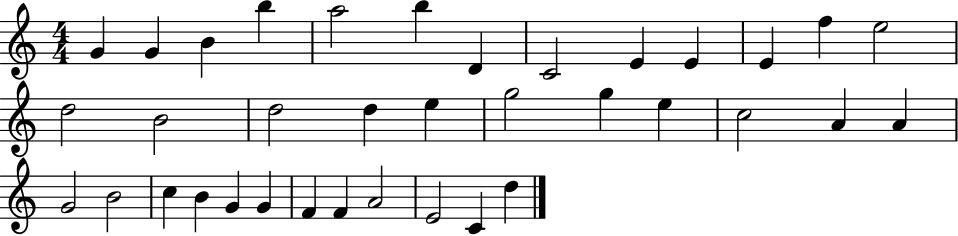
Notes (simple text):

G4/q G4/q B4/q B5/q A5/h B5/q D4/q C4/h E4/q E4/q E4/q F5/q E5/h D5/h B4/h D5/h D5/q E5/q G5/h G5/q E5/q C5/h A4/q A4/q G4/h B4/h C5/q B4/q G4/q G4/q F4/q F4/q A4/h E4/h C4/q D5/q